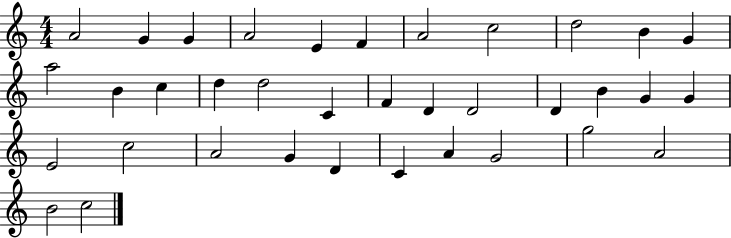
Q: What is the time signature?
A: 4/4